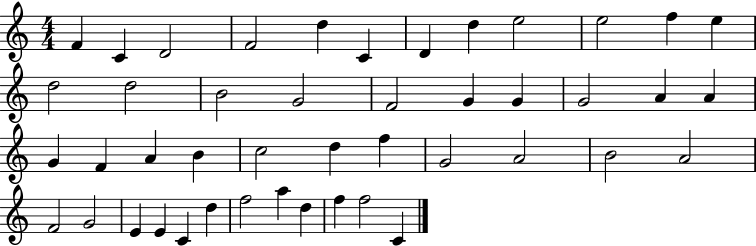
{
  \clef treble
  \numericTimeSignature
  \time 4/4
  \key c \major
  f'4 c'4 d'2 | f'2 d''4 c'4 | d'4 d''4 e''2 | e''2 f''4 e''4 | \break d''2 d''2 | b'2 g'2 | f'2 g'4 g'4 | g'2 a'4 a'4 | \break g'4 f'4 a'4 b'4 | c''2 d''4 f''4 | g'2 a'2 | b'2 a'2 | \break f'2 g'2 | e'4 e'4 c'4 d''4 | f''2 a''4 d''4 | f''4 f''2 c'4 | \break \bar "|."
}